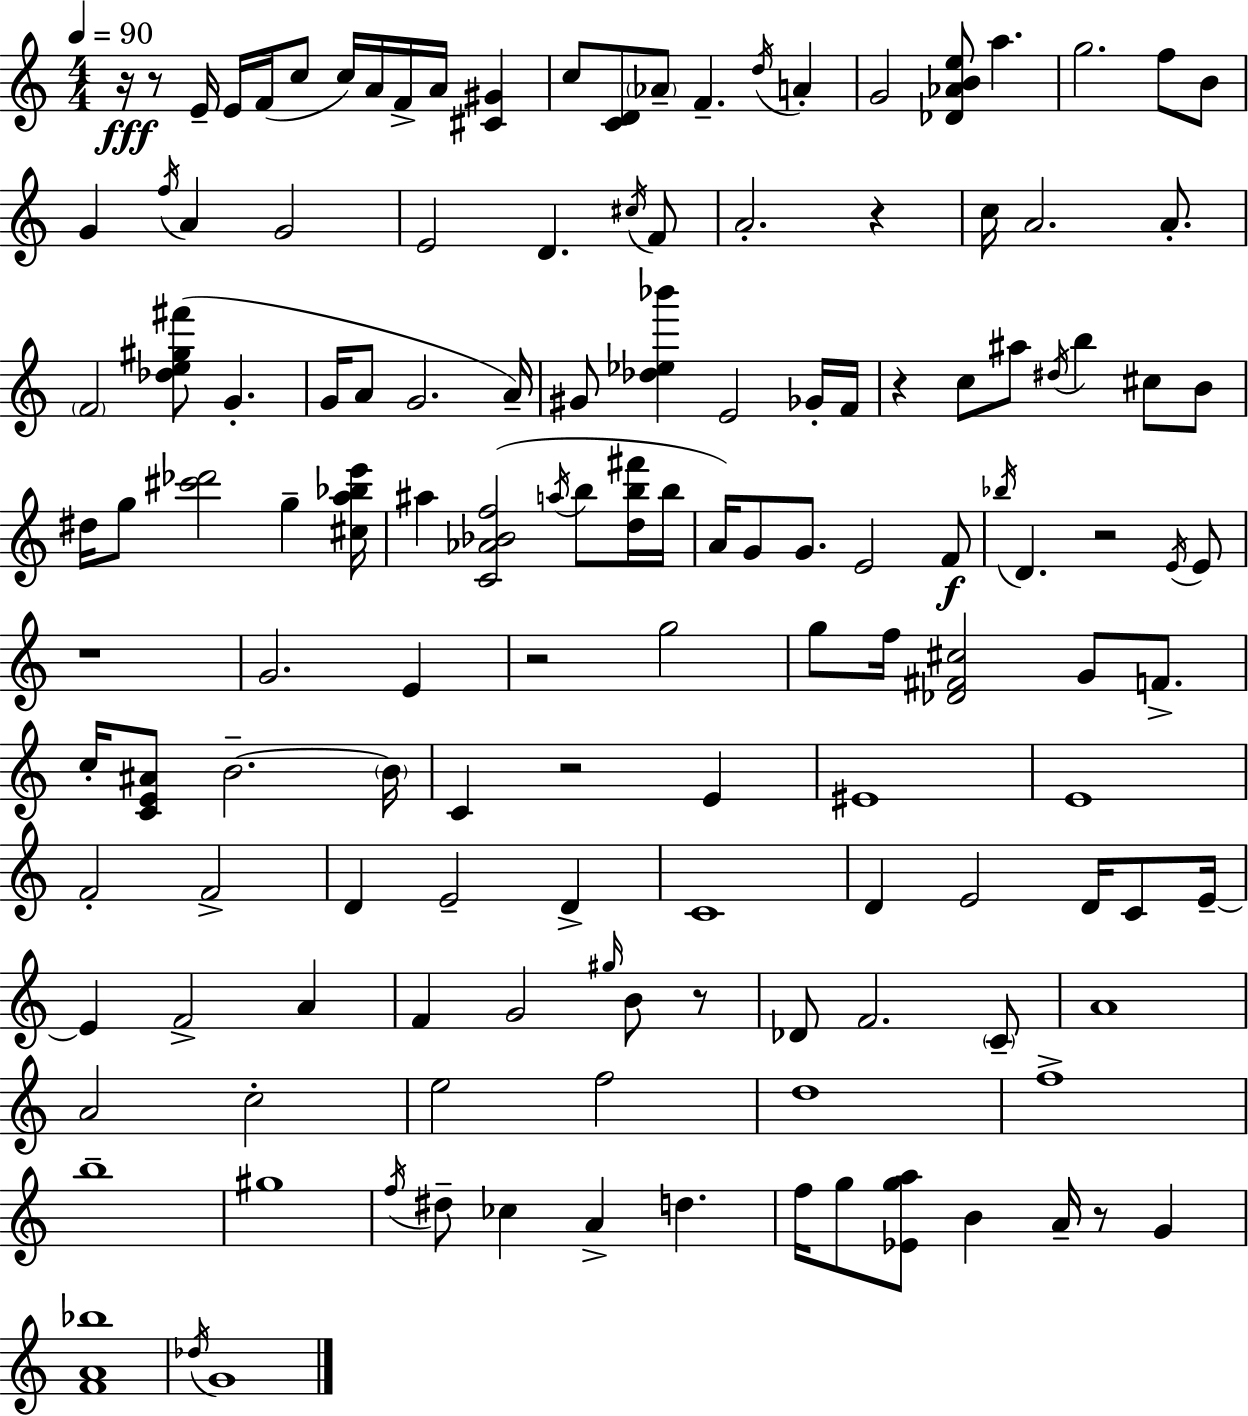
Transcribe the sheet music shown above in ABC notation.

X:1
T:
M:4/4
L:1/8
Q:1/4=90
K:Am
!fff!z/2 z !tenuto!E/2 E/2 (F/2 c c/2) A/2 !accent!F/2 A/2 [^C^G]2 | c [CD] !tenuto!_A !tenuto!F3 {/d/2} .=A2 | G4 [_D_ABe] =a3 | g6 f B |
G2 {/f/2} A2 G4 | E4 D3 {/^c/2} F | .A6 z2 | c/2 A6 .A3/2 |
F4 ([_de^g^f'] .=G3 | G/2 A G6 !tenuto!A/2) | ^G [_d_e_b']2 =E4 ._G/2 F/2 | z2 c ^a {/^d/2} b2 ^c B |
^d/2 g [^c'_d']4 !tenuto!g2 [^ca_be']/2 | ^a2 ([C_A_Bf]4 {/=a/2} =b [d=b^f']/2 =b/2 | A/2) G G3/2 E4 !f!F | {/_b/2} D3 z4 {/E/2} E |
z8 | G6 E2 | z4 g4 | g f/2 [_D^F^c]4 G !accent!=F3/2 |
.c/2 [CE^A] !tenuto!B6- B/2 | C2 z4 E2 | ^E8 | E8 |
.F4 !accent!F4 | D2 !tenuto!E4 !accent!D2 | C8 | D2 E4 D/2 C !tenuto!E/2- |
E2 !accent!F4 A2 | F2 G4 {^g/2} B z | _D F6 !tenuto!C | A8 |
A4 .c4 | e4 f4 | d8 | !accent!f8 |
!tenuto!b8 | ^g8 | {/f/2} !tenuto!^d _c2 !accent!A2 =d3 | f/2 g [_Ega] B2 !tenuto!A/2 z G2 |
[FA_b]8 | {/_d/2} G8 |]